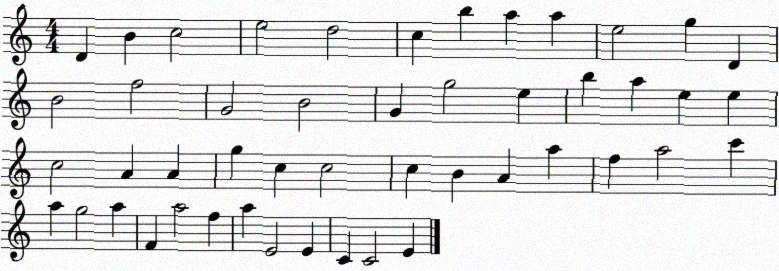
X:1
T:
M:4/4
L:1/8
K:C
D2 B2 c4 | e4 d4 | c2 b2 a2 a2 | e4 g2 D2 |
B4 f4 | G4 B4 | G2 g4 e2 | b2 a2 e2 e2 |
c4 A2 A2 | g2 c2 c4 | c2 B2 A2 a2 | f2 a4 c'2 |
a2 g4 a2 | F2 a4 f2 | a2 E4 E2 | C2 C4 E2 |]